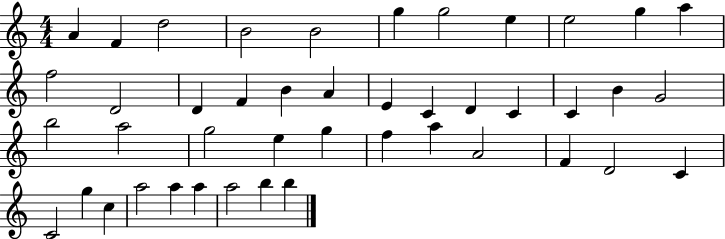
X:1
T:
M:4/4
L:1/8
K:C
A2 F2 d4 | B4 B4 | g2 g4 e2 | e4 g2 a2 |
f4 D4 | D2 F2 B2 A2 | E2 C2 D2 C2 | C2 B2 G4 |
b4 a4 | g4 e2 g2 | f2 a2 A4 | F2 D4 C2 |
C4 g2 c2 | a4 a2 a2 | a4 b2 b2 |]